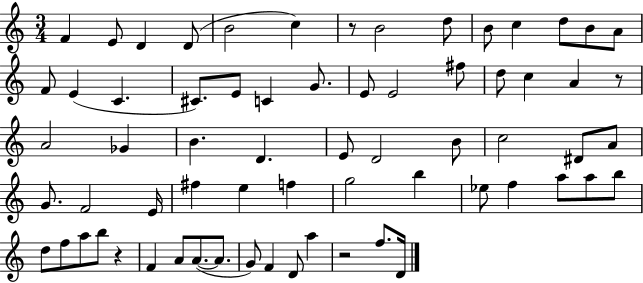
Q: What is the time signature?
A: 3/4